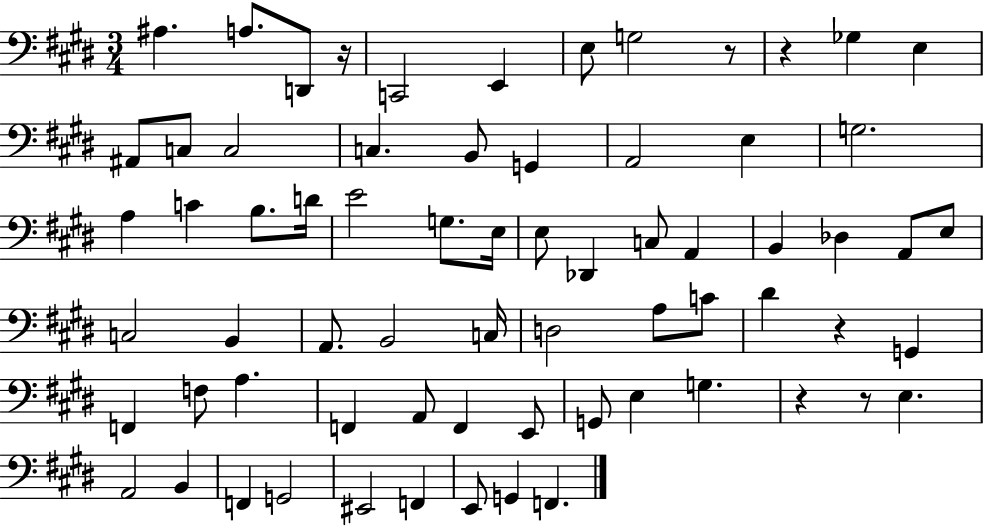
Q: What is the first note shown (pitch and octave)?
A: A#3